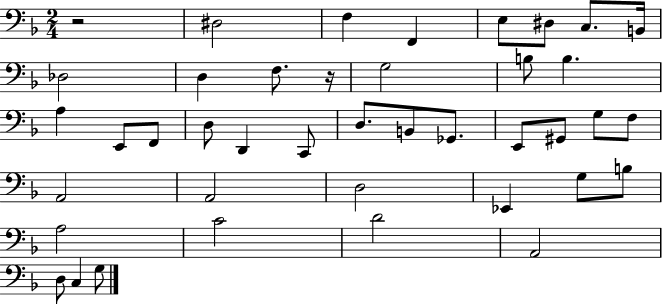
{
  \clef bass
  \numericTimeSignature
  \time 2/4
  \key f \major
  r2 | dis2 | f4 f,4 | e8 dis8 c8. b,16 | \break des2 | d4 f8. r16 | g2 | b8 b4. | \break a4 e,8 f,8 | d8 d,4 c,8 | d8. b,8 ges,8. | e,8 gis,8 g8 f8 | \break a,2 | a,2 | d2 | ees,4 g8 b8 | \break a2 | c'2 | d'2 | a,2 | \break d8 c4 g8 | \bar "|."
}